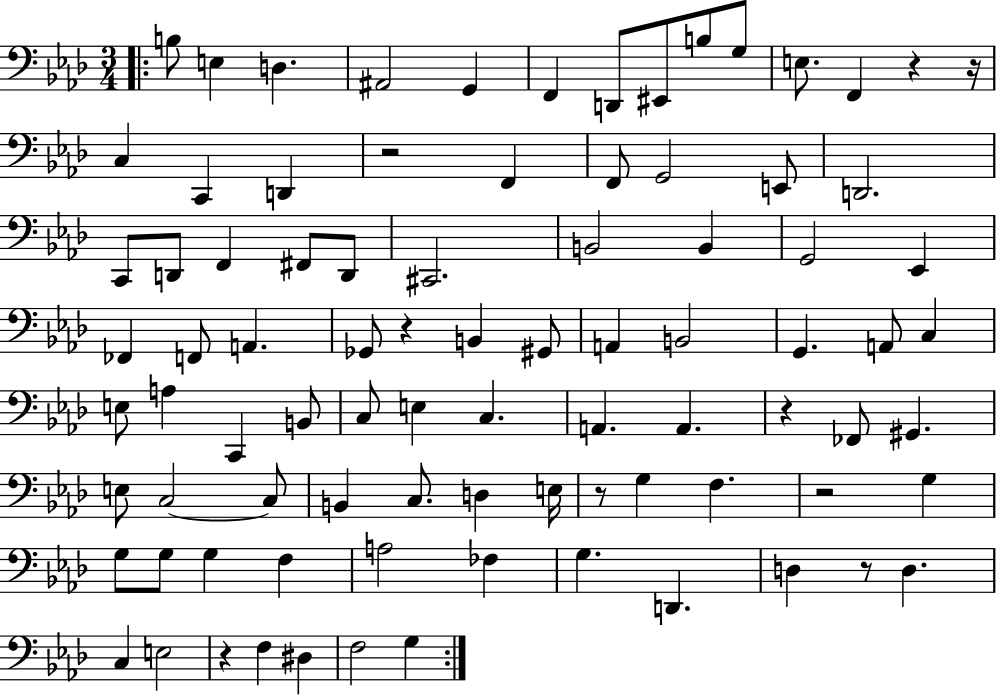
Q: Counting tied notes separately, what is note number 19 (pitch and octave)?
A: E2